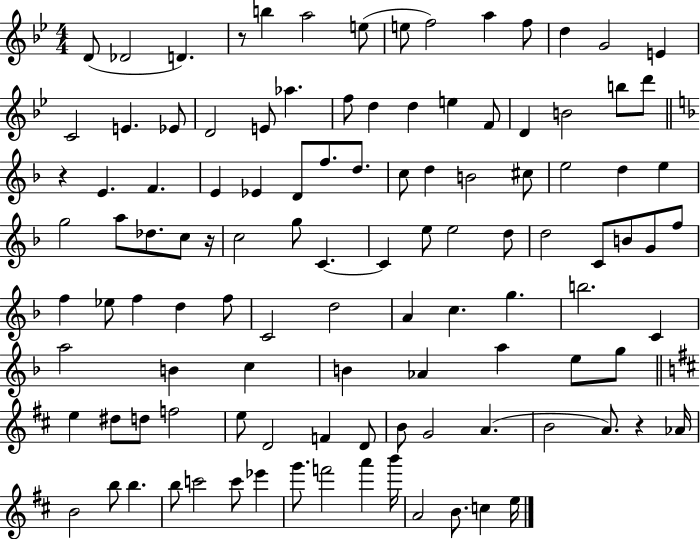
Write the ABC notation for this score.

X:1
T:
M:4/4
L:1/8
K:Bb
(D _D4 =D3) | z =b2 a4 (=e | =e f4) a2 f | d2 G4 =E2 |
C4 =E3 _E | D4 =E _a3 | f d2 d2 =e2 F | D2 =B4 =b d' ||
K:F
z2 E3 F3 | E2 _E2 D f3/2 d3/2 | c d2 =B4 ^c | e4 d2 e2 |
g4 a _d3/2 c z/2 | c4 g C3- | C2 e e4 d | d4 C =B G f |
f2 _e f2 d2 f | C4 d4 | A2 c3 g3 | =b6 C2 |
a4 =B2 c2 | =B2 _A2 =a2 e g ||
K:Bm
e2 ^d =d =f4 | e D4 =F2 D | B G4 (A3 | B4 A3/2) z2 _A/2 |
B4 b b3 | b =c'4 =c' _e'2 | g'3/2 =f'4 a'2 b'/2 | A4 B3/2 =c2 e/2 |]